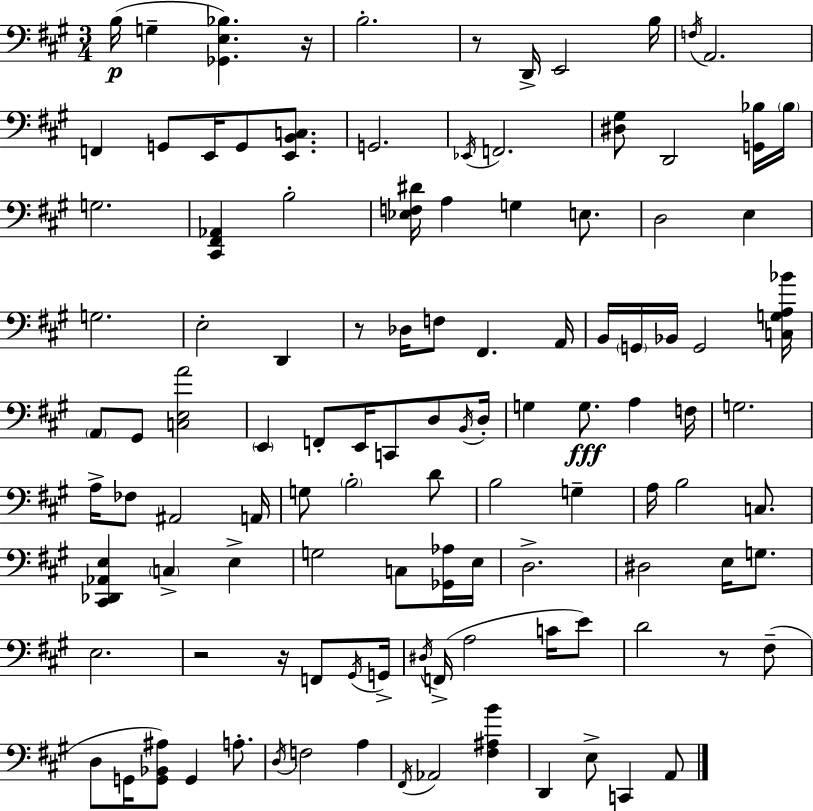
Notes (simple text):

B3/s G3/q [Gb2,E3,Bb3]/q. R/s B3/h. R/e D2/s E2/h B3/s {F3/s} A2/h. F2/q G2/e E2/s G2/e [E2,B2,C3]/e. G2/h. {Eb2/s} F2/h. [D#3,G#3]/e D2/h [G2,Bb3]/s Bb3/s G3/h. [C#2,F#2,Ab2]/q B3/h [Eb3,F3,D#4]/s A3/q G3/q E3/e. D3/h E3/q G3/h. E3/h D2/q R/e Db3/s F3/e F#2/q. A2/s B2/s G2/s Bb2/s G2/h [C3,G3,A3,Bb4]/s A2/e G#2/e [C3,E3,A4]/h E2/q F2/e E2/s C2/e D3/e {B2/s} D3/s G3/q G3/e. A3/q F3/s G3/h. A3/s Fb3/e A#2/h A2/s G3/e B3/h D4/e B3/h G3/q A3/s B3/h C3/e. [C#2,Db2,Ab2,E3]/q C3/q E3/q G3/h C3/e [Gb2,Ab3]/s E3/s D3/h. D#3/h E3/s G3/e. E3/h. R/h R/s F2/e {G#2/s} G2/s {D#3/s} F2/s A3/h C4/s E4/e D4/h R/e F#3/e D3/e G2/s [G2,Bb2,A#3]/e G2/q A3/e. {D3/s} F3/h A3/q {F#2/s} Ab2/h [F#3,A#3,B4]/q D2/q E3/e C2/q A2/e